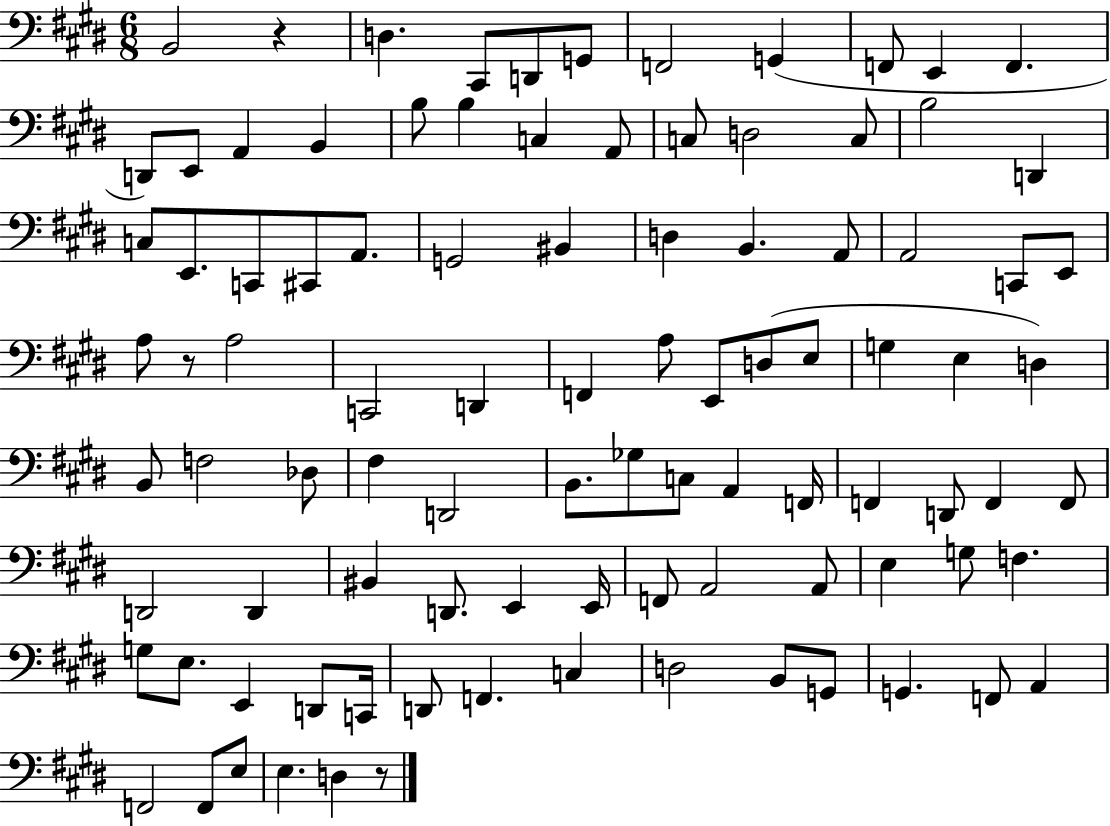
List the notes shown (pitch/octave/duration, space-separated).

B2/h R/q D3/q. C#2/e D2/e G2/e F2/h G2/q F2/e E2/q F2/q. D2/e E2/e A2/q B2/q B3/e B3/q C3/q A2/e C3/e D3/h C3/e B3/h D2/q C3/e E2/e. C2/e C#2/e A2/e. G2/h B#2/q D3/q B2/q. A2/e A2/h C2/e E2/e A3/e R/e A3/h C2/h D2/q F2/q A3/e E2/e D3/e E3/e G3/q E3/q D3/q B2/e F3/h Db3/e F#3/q D2/h B2/e. Gb3/e C3/e A2/q F2/s F2/q D2/e F2/q F2/e D2/h D2/q B#2/q D2/e. E2/q E2/s F2/e A2/h A2/e E3/q G3/e F3/q. G3/e E3/e. E2/q D2/e C2/s D2/e F2/q. C3/q D3/h B2/e G2/e G2/q. F2/e A2/q F2/h F2/e E3/e E3/q. D3/q R/e